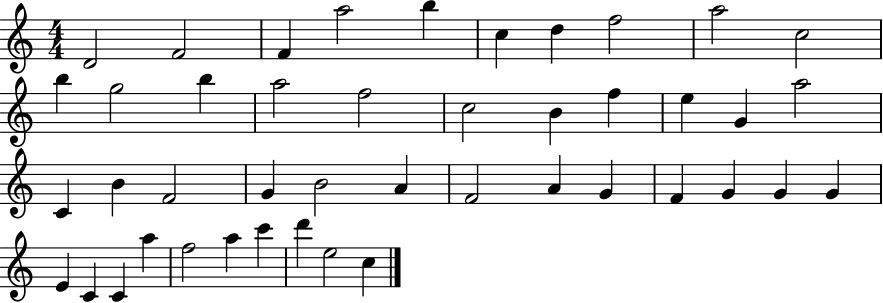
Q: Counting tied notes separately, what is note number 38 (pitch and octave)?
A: A5